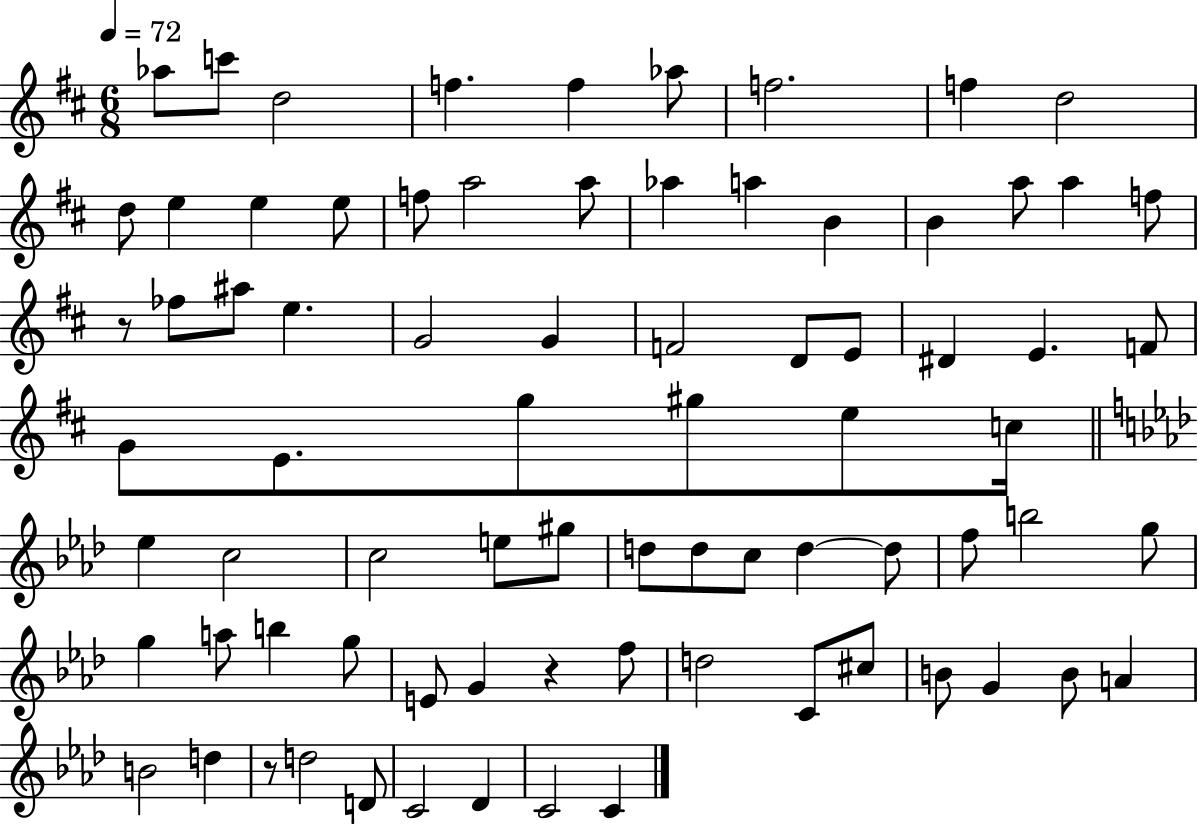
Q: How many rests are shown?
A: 3